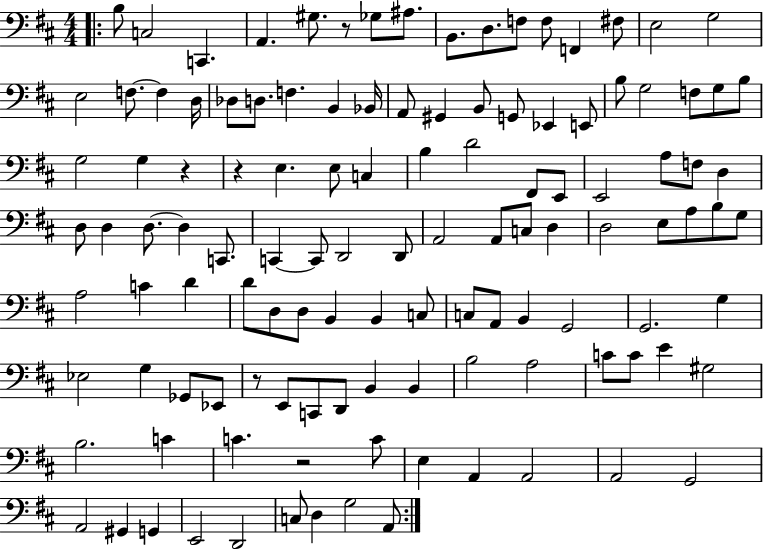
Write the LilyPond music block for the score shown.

{
  \clef bass
  \numericTimeSignature
  \time 4/4
  \key d \major
  \repeat volta 2 { \bar ".|:" b8 c2 c,4. | a,4. gis8. r8 ges8 ais8. | b,8. d8. f8 f8 f,4 fis8 | e2 g2 | \break e2 f8.~ f4 d16 | des8 d8. f4. b,4 bes,16 | a,8 gis,4 b,8 g,8 ees,4 e,8 | b8 g2 f8 g8 b8 | \break g2 g4 r4 | r4 e4. e8 c4 | b4 d'2 fis,8 e,8 | e,2 a8 f8 d4 | \break d8 d4 d8.~ d4 c,8. | c,4~ c,8 d,2 d,8 | a,2 a,8 c8 d4 | d2 e8 a8 b8 g8 | \break a2 c'4 d'4 | d'8 d8 d8 b,4 b,4 c8 | c8 a,8 b,4 g,2 | g,2. g4 | \break ees2 g4 ges,8 ees,8 | r8 e,8 c,8 d,8 b,4 b,4 | b2 a2 | c'8 c'8 e'4 gis2 | \break b2. c'4 | c'4. r2 c'8 | e4 a,4 a,2 | a,2 g,2 | \break a,2 gis,4 g,4 | e,2 d,2 | c8 d4 g2 a,8 | }
}